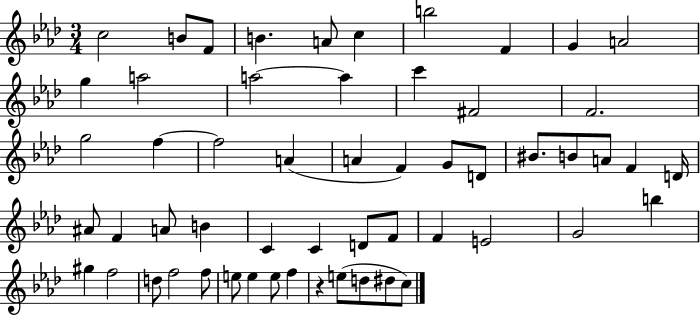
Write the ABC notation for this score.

X:1
T:
M:3/4
L:1/8
K:Ab
c4 =B F | =B3 =A c2 | =b4 F2 | G2 =A4 |
g2 =a4 | =a4- =a2 | c'2 ^F4 | F6 |
g4 f2- | f4 (=A2 | =A2 F2) G =D | ^B3/2 =B =A F2 =D/2 |
^A F2 =A =B2 | C2 C2 =D F | F2 =E4 | G4 =b2 |
^g2 f4 | =d f4 f | =e =e2 =e f2 | z2 (=e =d ^d c) |]